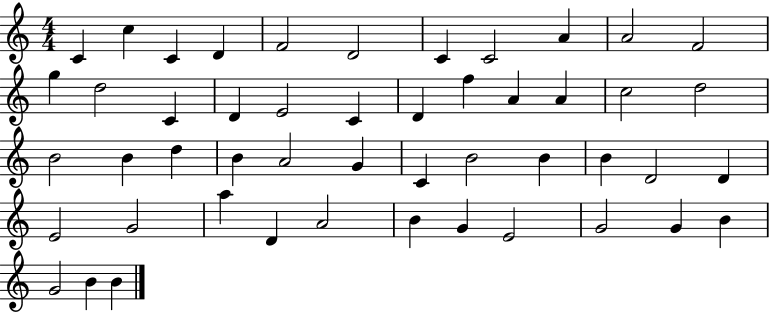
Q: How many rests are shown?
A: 0